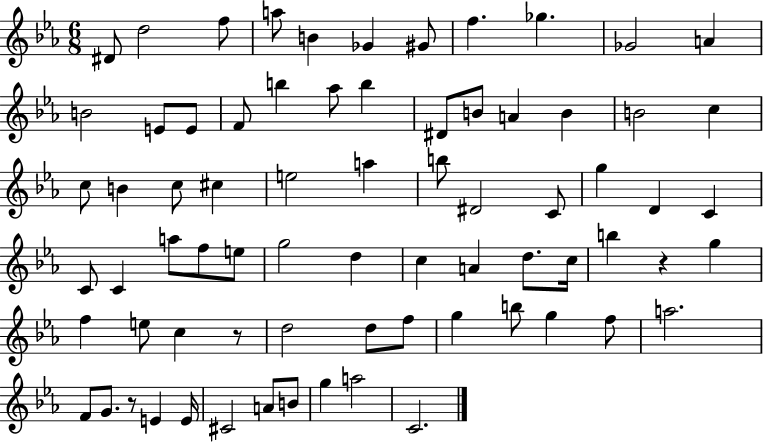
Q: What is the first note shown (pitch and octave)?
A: D#4